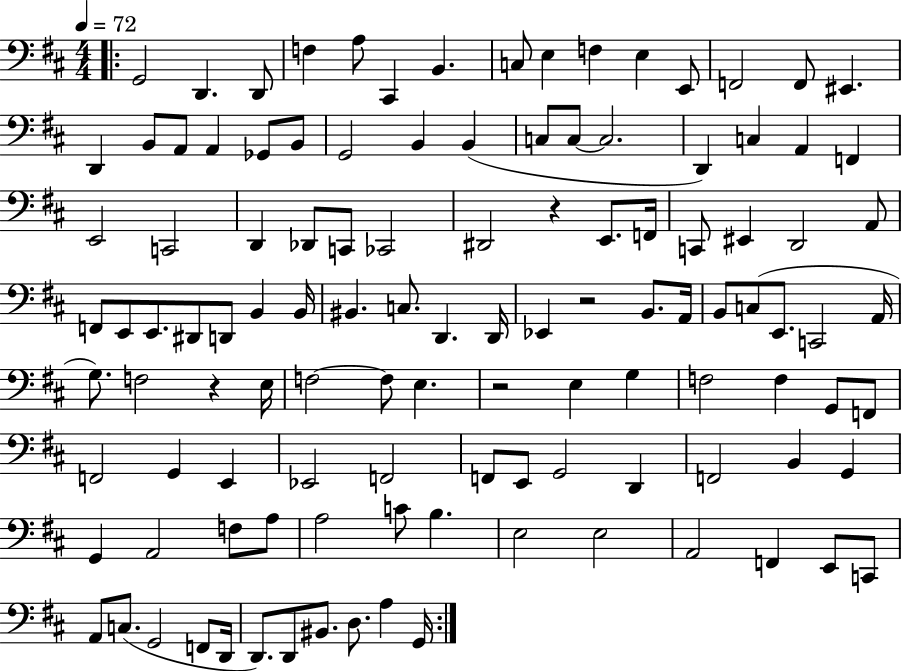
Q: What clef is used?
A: bass